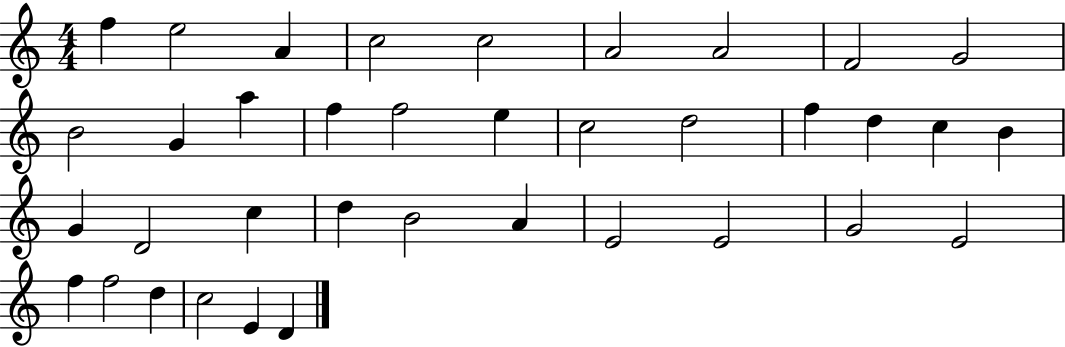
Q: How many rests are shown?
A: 0